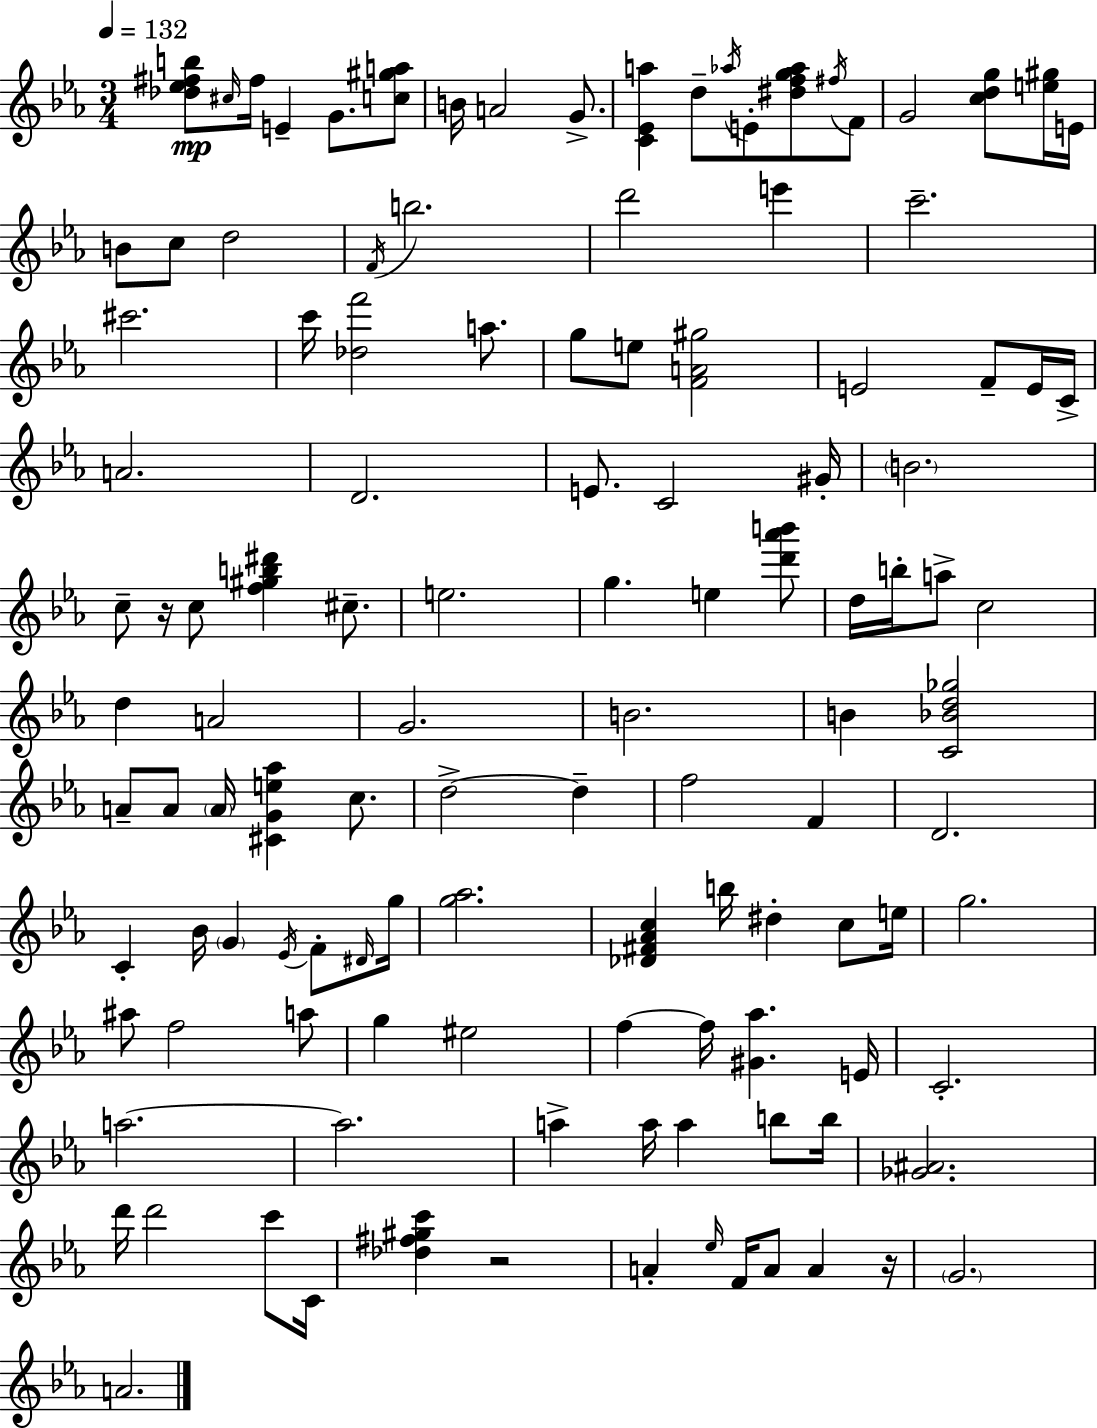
X:1
T:
M:3/4
L:1/8
Q:1/4=132
K:Cm
!mp![_de^f=b] {^c/2} ^f/2 !tenuto!=E2 G3/2 [=c^g=a] | =B/2 =A4 !accent!G3/2 | [CE=a]2 !tenuto!d {/_a/2} .=E [^dfg_a] {/^f/2} =F | G4 [cdg] [=e^g]/2 =E/2 |
=B c d4 | {/F/2} =b6 | d'4 =e'2 | !tenuto!c'6 |
^c'6 | c'/2 [_df']4 =a3/2 | g =e [F=A^g]4 | =E4 !tenuto!F =E/2 !accent!C/2 |
=A6 | D6 | =E3/2 C4 .^G/2 | =B6 |
!tenuto!c z/2 c [f^g=b^d']2 !tenuto!^c3/2 | =e6 | g3 =e2 [d'a'=b'] | d/2 .=b/2 !accent!=a c4 |
d2 =A4 | G6 | =B6 | =B2 [C_Bd_g]4 |
!tenuto!=A =A =A/2 [^CG=e_a]2 =c3/2 | !accent!d4- !tenuto!d2 | f4 F2 | D6 |
.C2 B/2 G2 {/E/2} .F {^D/2} g/2 | [ga]6 | [_D^FAc]2 =b/2 .^d2 c =e/2 | g6 |
^a f4 =a | g2 ^e4 | f2- f/2 [^Ga]3 =E/2 | .C6 |
=a6- | =a6 | !accent!=a2 =a/2 =a2 =b =b/2 | [_G^A]6 |
d'/2 d'4 c' C/2 | [_d^f^gc']2 z4 | .=A2 {e/2} F/2 =A =A2 z/2 | G6 |
=A6 |]